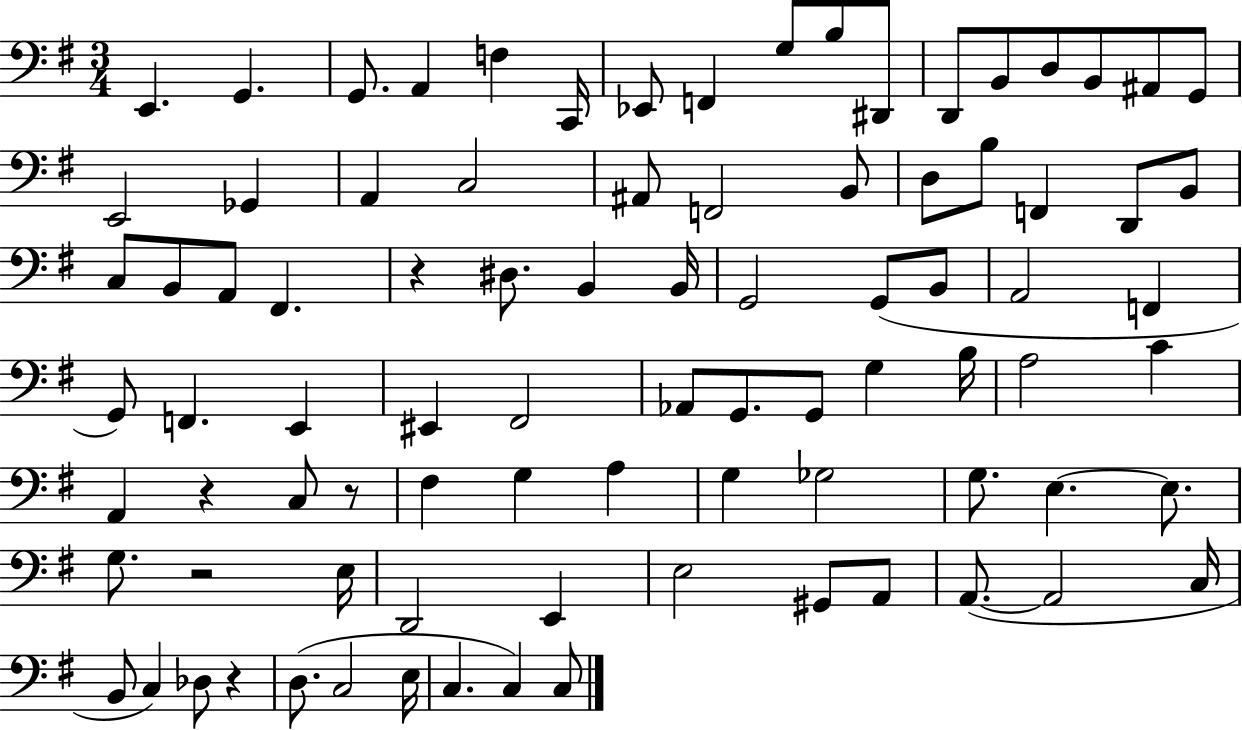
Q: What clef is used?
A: bass